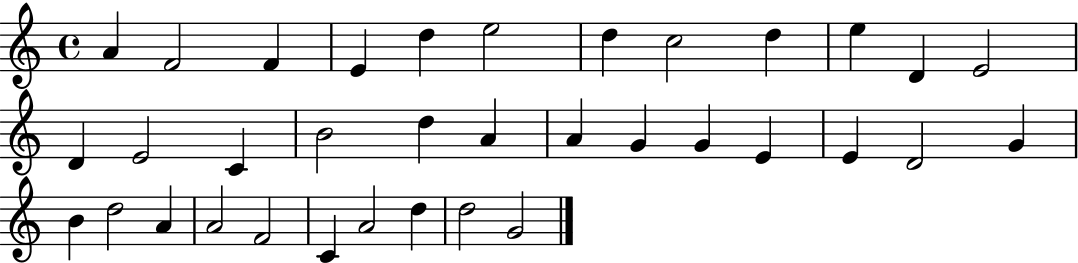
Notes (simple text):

A4/q F4/h F4/q E4/q D5/q E5/h D5/q C5/h D5/q E5/q D4/q E4/h D4/q E4/h C4/q B4/h D5/q A4/q A4/q G4/q G4/q E4/q E4/q D4/h G4/q B4/q D5/h A4/q A4/h F4/h C4/q A4/h D5/q D5/h G4/h